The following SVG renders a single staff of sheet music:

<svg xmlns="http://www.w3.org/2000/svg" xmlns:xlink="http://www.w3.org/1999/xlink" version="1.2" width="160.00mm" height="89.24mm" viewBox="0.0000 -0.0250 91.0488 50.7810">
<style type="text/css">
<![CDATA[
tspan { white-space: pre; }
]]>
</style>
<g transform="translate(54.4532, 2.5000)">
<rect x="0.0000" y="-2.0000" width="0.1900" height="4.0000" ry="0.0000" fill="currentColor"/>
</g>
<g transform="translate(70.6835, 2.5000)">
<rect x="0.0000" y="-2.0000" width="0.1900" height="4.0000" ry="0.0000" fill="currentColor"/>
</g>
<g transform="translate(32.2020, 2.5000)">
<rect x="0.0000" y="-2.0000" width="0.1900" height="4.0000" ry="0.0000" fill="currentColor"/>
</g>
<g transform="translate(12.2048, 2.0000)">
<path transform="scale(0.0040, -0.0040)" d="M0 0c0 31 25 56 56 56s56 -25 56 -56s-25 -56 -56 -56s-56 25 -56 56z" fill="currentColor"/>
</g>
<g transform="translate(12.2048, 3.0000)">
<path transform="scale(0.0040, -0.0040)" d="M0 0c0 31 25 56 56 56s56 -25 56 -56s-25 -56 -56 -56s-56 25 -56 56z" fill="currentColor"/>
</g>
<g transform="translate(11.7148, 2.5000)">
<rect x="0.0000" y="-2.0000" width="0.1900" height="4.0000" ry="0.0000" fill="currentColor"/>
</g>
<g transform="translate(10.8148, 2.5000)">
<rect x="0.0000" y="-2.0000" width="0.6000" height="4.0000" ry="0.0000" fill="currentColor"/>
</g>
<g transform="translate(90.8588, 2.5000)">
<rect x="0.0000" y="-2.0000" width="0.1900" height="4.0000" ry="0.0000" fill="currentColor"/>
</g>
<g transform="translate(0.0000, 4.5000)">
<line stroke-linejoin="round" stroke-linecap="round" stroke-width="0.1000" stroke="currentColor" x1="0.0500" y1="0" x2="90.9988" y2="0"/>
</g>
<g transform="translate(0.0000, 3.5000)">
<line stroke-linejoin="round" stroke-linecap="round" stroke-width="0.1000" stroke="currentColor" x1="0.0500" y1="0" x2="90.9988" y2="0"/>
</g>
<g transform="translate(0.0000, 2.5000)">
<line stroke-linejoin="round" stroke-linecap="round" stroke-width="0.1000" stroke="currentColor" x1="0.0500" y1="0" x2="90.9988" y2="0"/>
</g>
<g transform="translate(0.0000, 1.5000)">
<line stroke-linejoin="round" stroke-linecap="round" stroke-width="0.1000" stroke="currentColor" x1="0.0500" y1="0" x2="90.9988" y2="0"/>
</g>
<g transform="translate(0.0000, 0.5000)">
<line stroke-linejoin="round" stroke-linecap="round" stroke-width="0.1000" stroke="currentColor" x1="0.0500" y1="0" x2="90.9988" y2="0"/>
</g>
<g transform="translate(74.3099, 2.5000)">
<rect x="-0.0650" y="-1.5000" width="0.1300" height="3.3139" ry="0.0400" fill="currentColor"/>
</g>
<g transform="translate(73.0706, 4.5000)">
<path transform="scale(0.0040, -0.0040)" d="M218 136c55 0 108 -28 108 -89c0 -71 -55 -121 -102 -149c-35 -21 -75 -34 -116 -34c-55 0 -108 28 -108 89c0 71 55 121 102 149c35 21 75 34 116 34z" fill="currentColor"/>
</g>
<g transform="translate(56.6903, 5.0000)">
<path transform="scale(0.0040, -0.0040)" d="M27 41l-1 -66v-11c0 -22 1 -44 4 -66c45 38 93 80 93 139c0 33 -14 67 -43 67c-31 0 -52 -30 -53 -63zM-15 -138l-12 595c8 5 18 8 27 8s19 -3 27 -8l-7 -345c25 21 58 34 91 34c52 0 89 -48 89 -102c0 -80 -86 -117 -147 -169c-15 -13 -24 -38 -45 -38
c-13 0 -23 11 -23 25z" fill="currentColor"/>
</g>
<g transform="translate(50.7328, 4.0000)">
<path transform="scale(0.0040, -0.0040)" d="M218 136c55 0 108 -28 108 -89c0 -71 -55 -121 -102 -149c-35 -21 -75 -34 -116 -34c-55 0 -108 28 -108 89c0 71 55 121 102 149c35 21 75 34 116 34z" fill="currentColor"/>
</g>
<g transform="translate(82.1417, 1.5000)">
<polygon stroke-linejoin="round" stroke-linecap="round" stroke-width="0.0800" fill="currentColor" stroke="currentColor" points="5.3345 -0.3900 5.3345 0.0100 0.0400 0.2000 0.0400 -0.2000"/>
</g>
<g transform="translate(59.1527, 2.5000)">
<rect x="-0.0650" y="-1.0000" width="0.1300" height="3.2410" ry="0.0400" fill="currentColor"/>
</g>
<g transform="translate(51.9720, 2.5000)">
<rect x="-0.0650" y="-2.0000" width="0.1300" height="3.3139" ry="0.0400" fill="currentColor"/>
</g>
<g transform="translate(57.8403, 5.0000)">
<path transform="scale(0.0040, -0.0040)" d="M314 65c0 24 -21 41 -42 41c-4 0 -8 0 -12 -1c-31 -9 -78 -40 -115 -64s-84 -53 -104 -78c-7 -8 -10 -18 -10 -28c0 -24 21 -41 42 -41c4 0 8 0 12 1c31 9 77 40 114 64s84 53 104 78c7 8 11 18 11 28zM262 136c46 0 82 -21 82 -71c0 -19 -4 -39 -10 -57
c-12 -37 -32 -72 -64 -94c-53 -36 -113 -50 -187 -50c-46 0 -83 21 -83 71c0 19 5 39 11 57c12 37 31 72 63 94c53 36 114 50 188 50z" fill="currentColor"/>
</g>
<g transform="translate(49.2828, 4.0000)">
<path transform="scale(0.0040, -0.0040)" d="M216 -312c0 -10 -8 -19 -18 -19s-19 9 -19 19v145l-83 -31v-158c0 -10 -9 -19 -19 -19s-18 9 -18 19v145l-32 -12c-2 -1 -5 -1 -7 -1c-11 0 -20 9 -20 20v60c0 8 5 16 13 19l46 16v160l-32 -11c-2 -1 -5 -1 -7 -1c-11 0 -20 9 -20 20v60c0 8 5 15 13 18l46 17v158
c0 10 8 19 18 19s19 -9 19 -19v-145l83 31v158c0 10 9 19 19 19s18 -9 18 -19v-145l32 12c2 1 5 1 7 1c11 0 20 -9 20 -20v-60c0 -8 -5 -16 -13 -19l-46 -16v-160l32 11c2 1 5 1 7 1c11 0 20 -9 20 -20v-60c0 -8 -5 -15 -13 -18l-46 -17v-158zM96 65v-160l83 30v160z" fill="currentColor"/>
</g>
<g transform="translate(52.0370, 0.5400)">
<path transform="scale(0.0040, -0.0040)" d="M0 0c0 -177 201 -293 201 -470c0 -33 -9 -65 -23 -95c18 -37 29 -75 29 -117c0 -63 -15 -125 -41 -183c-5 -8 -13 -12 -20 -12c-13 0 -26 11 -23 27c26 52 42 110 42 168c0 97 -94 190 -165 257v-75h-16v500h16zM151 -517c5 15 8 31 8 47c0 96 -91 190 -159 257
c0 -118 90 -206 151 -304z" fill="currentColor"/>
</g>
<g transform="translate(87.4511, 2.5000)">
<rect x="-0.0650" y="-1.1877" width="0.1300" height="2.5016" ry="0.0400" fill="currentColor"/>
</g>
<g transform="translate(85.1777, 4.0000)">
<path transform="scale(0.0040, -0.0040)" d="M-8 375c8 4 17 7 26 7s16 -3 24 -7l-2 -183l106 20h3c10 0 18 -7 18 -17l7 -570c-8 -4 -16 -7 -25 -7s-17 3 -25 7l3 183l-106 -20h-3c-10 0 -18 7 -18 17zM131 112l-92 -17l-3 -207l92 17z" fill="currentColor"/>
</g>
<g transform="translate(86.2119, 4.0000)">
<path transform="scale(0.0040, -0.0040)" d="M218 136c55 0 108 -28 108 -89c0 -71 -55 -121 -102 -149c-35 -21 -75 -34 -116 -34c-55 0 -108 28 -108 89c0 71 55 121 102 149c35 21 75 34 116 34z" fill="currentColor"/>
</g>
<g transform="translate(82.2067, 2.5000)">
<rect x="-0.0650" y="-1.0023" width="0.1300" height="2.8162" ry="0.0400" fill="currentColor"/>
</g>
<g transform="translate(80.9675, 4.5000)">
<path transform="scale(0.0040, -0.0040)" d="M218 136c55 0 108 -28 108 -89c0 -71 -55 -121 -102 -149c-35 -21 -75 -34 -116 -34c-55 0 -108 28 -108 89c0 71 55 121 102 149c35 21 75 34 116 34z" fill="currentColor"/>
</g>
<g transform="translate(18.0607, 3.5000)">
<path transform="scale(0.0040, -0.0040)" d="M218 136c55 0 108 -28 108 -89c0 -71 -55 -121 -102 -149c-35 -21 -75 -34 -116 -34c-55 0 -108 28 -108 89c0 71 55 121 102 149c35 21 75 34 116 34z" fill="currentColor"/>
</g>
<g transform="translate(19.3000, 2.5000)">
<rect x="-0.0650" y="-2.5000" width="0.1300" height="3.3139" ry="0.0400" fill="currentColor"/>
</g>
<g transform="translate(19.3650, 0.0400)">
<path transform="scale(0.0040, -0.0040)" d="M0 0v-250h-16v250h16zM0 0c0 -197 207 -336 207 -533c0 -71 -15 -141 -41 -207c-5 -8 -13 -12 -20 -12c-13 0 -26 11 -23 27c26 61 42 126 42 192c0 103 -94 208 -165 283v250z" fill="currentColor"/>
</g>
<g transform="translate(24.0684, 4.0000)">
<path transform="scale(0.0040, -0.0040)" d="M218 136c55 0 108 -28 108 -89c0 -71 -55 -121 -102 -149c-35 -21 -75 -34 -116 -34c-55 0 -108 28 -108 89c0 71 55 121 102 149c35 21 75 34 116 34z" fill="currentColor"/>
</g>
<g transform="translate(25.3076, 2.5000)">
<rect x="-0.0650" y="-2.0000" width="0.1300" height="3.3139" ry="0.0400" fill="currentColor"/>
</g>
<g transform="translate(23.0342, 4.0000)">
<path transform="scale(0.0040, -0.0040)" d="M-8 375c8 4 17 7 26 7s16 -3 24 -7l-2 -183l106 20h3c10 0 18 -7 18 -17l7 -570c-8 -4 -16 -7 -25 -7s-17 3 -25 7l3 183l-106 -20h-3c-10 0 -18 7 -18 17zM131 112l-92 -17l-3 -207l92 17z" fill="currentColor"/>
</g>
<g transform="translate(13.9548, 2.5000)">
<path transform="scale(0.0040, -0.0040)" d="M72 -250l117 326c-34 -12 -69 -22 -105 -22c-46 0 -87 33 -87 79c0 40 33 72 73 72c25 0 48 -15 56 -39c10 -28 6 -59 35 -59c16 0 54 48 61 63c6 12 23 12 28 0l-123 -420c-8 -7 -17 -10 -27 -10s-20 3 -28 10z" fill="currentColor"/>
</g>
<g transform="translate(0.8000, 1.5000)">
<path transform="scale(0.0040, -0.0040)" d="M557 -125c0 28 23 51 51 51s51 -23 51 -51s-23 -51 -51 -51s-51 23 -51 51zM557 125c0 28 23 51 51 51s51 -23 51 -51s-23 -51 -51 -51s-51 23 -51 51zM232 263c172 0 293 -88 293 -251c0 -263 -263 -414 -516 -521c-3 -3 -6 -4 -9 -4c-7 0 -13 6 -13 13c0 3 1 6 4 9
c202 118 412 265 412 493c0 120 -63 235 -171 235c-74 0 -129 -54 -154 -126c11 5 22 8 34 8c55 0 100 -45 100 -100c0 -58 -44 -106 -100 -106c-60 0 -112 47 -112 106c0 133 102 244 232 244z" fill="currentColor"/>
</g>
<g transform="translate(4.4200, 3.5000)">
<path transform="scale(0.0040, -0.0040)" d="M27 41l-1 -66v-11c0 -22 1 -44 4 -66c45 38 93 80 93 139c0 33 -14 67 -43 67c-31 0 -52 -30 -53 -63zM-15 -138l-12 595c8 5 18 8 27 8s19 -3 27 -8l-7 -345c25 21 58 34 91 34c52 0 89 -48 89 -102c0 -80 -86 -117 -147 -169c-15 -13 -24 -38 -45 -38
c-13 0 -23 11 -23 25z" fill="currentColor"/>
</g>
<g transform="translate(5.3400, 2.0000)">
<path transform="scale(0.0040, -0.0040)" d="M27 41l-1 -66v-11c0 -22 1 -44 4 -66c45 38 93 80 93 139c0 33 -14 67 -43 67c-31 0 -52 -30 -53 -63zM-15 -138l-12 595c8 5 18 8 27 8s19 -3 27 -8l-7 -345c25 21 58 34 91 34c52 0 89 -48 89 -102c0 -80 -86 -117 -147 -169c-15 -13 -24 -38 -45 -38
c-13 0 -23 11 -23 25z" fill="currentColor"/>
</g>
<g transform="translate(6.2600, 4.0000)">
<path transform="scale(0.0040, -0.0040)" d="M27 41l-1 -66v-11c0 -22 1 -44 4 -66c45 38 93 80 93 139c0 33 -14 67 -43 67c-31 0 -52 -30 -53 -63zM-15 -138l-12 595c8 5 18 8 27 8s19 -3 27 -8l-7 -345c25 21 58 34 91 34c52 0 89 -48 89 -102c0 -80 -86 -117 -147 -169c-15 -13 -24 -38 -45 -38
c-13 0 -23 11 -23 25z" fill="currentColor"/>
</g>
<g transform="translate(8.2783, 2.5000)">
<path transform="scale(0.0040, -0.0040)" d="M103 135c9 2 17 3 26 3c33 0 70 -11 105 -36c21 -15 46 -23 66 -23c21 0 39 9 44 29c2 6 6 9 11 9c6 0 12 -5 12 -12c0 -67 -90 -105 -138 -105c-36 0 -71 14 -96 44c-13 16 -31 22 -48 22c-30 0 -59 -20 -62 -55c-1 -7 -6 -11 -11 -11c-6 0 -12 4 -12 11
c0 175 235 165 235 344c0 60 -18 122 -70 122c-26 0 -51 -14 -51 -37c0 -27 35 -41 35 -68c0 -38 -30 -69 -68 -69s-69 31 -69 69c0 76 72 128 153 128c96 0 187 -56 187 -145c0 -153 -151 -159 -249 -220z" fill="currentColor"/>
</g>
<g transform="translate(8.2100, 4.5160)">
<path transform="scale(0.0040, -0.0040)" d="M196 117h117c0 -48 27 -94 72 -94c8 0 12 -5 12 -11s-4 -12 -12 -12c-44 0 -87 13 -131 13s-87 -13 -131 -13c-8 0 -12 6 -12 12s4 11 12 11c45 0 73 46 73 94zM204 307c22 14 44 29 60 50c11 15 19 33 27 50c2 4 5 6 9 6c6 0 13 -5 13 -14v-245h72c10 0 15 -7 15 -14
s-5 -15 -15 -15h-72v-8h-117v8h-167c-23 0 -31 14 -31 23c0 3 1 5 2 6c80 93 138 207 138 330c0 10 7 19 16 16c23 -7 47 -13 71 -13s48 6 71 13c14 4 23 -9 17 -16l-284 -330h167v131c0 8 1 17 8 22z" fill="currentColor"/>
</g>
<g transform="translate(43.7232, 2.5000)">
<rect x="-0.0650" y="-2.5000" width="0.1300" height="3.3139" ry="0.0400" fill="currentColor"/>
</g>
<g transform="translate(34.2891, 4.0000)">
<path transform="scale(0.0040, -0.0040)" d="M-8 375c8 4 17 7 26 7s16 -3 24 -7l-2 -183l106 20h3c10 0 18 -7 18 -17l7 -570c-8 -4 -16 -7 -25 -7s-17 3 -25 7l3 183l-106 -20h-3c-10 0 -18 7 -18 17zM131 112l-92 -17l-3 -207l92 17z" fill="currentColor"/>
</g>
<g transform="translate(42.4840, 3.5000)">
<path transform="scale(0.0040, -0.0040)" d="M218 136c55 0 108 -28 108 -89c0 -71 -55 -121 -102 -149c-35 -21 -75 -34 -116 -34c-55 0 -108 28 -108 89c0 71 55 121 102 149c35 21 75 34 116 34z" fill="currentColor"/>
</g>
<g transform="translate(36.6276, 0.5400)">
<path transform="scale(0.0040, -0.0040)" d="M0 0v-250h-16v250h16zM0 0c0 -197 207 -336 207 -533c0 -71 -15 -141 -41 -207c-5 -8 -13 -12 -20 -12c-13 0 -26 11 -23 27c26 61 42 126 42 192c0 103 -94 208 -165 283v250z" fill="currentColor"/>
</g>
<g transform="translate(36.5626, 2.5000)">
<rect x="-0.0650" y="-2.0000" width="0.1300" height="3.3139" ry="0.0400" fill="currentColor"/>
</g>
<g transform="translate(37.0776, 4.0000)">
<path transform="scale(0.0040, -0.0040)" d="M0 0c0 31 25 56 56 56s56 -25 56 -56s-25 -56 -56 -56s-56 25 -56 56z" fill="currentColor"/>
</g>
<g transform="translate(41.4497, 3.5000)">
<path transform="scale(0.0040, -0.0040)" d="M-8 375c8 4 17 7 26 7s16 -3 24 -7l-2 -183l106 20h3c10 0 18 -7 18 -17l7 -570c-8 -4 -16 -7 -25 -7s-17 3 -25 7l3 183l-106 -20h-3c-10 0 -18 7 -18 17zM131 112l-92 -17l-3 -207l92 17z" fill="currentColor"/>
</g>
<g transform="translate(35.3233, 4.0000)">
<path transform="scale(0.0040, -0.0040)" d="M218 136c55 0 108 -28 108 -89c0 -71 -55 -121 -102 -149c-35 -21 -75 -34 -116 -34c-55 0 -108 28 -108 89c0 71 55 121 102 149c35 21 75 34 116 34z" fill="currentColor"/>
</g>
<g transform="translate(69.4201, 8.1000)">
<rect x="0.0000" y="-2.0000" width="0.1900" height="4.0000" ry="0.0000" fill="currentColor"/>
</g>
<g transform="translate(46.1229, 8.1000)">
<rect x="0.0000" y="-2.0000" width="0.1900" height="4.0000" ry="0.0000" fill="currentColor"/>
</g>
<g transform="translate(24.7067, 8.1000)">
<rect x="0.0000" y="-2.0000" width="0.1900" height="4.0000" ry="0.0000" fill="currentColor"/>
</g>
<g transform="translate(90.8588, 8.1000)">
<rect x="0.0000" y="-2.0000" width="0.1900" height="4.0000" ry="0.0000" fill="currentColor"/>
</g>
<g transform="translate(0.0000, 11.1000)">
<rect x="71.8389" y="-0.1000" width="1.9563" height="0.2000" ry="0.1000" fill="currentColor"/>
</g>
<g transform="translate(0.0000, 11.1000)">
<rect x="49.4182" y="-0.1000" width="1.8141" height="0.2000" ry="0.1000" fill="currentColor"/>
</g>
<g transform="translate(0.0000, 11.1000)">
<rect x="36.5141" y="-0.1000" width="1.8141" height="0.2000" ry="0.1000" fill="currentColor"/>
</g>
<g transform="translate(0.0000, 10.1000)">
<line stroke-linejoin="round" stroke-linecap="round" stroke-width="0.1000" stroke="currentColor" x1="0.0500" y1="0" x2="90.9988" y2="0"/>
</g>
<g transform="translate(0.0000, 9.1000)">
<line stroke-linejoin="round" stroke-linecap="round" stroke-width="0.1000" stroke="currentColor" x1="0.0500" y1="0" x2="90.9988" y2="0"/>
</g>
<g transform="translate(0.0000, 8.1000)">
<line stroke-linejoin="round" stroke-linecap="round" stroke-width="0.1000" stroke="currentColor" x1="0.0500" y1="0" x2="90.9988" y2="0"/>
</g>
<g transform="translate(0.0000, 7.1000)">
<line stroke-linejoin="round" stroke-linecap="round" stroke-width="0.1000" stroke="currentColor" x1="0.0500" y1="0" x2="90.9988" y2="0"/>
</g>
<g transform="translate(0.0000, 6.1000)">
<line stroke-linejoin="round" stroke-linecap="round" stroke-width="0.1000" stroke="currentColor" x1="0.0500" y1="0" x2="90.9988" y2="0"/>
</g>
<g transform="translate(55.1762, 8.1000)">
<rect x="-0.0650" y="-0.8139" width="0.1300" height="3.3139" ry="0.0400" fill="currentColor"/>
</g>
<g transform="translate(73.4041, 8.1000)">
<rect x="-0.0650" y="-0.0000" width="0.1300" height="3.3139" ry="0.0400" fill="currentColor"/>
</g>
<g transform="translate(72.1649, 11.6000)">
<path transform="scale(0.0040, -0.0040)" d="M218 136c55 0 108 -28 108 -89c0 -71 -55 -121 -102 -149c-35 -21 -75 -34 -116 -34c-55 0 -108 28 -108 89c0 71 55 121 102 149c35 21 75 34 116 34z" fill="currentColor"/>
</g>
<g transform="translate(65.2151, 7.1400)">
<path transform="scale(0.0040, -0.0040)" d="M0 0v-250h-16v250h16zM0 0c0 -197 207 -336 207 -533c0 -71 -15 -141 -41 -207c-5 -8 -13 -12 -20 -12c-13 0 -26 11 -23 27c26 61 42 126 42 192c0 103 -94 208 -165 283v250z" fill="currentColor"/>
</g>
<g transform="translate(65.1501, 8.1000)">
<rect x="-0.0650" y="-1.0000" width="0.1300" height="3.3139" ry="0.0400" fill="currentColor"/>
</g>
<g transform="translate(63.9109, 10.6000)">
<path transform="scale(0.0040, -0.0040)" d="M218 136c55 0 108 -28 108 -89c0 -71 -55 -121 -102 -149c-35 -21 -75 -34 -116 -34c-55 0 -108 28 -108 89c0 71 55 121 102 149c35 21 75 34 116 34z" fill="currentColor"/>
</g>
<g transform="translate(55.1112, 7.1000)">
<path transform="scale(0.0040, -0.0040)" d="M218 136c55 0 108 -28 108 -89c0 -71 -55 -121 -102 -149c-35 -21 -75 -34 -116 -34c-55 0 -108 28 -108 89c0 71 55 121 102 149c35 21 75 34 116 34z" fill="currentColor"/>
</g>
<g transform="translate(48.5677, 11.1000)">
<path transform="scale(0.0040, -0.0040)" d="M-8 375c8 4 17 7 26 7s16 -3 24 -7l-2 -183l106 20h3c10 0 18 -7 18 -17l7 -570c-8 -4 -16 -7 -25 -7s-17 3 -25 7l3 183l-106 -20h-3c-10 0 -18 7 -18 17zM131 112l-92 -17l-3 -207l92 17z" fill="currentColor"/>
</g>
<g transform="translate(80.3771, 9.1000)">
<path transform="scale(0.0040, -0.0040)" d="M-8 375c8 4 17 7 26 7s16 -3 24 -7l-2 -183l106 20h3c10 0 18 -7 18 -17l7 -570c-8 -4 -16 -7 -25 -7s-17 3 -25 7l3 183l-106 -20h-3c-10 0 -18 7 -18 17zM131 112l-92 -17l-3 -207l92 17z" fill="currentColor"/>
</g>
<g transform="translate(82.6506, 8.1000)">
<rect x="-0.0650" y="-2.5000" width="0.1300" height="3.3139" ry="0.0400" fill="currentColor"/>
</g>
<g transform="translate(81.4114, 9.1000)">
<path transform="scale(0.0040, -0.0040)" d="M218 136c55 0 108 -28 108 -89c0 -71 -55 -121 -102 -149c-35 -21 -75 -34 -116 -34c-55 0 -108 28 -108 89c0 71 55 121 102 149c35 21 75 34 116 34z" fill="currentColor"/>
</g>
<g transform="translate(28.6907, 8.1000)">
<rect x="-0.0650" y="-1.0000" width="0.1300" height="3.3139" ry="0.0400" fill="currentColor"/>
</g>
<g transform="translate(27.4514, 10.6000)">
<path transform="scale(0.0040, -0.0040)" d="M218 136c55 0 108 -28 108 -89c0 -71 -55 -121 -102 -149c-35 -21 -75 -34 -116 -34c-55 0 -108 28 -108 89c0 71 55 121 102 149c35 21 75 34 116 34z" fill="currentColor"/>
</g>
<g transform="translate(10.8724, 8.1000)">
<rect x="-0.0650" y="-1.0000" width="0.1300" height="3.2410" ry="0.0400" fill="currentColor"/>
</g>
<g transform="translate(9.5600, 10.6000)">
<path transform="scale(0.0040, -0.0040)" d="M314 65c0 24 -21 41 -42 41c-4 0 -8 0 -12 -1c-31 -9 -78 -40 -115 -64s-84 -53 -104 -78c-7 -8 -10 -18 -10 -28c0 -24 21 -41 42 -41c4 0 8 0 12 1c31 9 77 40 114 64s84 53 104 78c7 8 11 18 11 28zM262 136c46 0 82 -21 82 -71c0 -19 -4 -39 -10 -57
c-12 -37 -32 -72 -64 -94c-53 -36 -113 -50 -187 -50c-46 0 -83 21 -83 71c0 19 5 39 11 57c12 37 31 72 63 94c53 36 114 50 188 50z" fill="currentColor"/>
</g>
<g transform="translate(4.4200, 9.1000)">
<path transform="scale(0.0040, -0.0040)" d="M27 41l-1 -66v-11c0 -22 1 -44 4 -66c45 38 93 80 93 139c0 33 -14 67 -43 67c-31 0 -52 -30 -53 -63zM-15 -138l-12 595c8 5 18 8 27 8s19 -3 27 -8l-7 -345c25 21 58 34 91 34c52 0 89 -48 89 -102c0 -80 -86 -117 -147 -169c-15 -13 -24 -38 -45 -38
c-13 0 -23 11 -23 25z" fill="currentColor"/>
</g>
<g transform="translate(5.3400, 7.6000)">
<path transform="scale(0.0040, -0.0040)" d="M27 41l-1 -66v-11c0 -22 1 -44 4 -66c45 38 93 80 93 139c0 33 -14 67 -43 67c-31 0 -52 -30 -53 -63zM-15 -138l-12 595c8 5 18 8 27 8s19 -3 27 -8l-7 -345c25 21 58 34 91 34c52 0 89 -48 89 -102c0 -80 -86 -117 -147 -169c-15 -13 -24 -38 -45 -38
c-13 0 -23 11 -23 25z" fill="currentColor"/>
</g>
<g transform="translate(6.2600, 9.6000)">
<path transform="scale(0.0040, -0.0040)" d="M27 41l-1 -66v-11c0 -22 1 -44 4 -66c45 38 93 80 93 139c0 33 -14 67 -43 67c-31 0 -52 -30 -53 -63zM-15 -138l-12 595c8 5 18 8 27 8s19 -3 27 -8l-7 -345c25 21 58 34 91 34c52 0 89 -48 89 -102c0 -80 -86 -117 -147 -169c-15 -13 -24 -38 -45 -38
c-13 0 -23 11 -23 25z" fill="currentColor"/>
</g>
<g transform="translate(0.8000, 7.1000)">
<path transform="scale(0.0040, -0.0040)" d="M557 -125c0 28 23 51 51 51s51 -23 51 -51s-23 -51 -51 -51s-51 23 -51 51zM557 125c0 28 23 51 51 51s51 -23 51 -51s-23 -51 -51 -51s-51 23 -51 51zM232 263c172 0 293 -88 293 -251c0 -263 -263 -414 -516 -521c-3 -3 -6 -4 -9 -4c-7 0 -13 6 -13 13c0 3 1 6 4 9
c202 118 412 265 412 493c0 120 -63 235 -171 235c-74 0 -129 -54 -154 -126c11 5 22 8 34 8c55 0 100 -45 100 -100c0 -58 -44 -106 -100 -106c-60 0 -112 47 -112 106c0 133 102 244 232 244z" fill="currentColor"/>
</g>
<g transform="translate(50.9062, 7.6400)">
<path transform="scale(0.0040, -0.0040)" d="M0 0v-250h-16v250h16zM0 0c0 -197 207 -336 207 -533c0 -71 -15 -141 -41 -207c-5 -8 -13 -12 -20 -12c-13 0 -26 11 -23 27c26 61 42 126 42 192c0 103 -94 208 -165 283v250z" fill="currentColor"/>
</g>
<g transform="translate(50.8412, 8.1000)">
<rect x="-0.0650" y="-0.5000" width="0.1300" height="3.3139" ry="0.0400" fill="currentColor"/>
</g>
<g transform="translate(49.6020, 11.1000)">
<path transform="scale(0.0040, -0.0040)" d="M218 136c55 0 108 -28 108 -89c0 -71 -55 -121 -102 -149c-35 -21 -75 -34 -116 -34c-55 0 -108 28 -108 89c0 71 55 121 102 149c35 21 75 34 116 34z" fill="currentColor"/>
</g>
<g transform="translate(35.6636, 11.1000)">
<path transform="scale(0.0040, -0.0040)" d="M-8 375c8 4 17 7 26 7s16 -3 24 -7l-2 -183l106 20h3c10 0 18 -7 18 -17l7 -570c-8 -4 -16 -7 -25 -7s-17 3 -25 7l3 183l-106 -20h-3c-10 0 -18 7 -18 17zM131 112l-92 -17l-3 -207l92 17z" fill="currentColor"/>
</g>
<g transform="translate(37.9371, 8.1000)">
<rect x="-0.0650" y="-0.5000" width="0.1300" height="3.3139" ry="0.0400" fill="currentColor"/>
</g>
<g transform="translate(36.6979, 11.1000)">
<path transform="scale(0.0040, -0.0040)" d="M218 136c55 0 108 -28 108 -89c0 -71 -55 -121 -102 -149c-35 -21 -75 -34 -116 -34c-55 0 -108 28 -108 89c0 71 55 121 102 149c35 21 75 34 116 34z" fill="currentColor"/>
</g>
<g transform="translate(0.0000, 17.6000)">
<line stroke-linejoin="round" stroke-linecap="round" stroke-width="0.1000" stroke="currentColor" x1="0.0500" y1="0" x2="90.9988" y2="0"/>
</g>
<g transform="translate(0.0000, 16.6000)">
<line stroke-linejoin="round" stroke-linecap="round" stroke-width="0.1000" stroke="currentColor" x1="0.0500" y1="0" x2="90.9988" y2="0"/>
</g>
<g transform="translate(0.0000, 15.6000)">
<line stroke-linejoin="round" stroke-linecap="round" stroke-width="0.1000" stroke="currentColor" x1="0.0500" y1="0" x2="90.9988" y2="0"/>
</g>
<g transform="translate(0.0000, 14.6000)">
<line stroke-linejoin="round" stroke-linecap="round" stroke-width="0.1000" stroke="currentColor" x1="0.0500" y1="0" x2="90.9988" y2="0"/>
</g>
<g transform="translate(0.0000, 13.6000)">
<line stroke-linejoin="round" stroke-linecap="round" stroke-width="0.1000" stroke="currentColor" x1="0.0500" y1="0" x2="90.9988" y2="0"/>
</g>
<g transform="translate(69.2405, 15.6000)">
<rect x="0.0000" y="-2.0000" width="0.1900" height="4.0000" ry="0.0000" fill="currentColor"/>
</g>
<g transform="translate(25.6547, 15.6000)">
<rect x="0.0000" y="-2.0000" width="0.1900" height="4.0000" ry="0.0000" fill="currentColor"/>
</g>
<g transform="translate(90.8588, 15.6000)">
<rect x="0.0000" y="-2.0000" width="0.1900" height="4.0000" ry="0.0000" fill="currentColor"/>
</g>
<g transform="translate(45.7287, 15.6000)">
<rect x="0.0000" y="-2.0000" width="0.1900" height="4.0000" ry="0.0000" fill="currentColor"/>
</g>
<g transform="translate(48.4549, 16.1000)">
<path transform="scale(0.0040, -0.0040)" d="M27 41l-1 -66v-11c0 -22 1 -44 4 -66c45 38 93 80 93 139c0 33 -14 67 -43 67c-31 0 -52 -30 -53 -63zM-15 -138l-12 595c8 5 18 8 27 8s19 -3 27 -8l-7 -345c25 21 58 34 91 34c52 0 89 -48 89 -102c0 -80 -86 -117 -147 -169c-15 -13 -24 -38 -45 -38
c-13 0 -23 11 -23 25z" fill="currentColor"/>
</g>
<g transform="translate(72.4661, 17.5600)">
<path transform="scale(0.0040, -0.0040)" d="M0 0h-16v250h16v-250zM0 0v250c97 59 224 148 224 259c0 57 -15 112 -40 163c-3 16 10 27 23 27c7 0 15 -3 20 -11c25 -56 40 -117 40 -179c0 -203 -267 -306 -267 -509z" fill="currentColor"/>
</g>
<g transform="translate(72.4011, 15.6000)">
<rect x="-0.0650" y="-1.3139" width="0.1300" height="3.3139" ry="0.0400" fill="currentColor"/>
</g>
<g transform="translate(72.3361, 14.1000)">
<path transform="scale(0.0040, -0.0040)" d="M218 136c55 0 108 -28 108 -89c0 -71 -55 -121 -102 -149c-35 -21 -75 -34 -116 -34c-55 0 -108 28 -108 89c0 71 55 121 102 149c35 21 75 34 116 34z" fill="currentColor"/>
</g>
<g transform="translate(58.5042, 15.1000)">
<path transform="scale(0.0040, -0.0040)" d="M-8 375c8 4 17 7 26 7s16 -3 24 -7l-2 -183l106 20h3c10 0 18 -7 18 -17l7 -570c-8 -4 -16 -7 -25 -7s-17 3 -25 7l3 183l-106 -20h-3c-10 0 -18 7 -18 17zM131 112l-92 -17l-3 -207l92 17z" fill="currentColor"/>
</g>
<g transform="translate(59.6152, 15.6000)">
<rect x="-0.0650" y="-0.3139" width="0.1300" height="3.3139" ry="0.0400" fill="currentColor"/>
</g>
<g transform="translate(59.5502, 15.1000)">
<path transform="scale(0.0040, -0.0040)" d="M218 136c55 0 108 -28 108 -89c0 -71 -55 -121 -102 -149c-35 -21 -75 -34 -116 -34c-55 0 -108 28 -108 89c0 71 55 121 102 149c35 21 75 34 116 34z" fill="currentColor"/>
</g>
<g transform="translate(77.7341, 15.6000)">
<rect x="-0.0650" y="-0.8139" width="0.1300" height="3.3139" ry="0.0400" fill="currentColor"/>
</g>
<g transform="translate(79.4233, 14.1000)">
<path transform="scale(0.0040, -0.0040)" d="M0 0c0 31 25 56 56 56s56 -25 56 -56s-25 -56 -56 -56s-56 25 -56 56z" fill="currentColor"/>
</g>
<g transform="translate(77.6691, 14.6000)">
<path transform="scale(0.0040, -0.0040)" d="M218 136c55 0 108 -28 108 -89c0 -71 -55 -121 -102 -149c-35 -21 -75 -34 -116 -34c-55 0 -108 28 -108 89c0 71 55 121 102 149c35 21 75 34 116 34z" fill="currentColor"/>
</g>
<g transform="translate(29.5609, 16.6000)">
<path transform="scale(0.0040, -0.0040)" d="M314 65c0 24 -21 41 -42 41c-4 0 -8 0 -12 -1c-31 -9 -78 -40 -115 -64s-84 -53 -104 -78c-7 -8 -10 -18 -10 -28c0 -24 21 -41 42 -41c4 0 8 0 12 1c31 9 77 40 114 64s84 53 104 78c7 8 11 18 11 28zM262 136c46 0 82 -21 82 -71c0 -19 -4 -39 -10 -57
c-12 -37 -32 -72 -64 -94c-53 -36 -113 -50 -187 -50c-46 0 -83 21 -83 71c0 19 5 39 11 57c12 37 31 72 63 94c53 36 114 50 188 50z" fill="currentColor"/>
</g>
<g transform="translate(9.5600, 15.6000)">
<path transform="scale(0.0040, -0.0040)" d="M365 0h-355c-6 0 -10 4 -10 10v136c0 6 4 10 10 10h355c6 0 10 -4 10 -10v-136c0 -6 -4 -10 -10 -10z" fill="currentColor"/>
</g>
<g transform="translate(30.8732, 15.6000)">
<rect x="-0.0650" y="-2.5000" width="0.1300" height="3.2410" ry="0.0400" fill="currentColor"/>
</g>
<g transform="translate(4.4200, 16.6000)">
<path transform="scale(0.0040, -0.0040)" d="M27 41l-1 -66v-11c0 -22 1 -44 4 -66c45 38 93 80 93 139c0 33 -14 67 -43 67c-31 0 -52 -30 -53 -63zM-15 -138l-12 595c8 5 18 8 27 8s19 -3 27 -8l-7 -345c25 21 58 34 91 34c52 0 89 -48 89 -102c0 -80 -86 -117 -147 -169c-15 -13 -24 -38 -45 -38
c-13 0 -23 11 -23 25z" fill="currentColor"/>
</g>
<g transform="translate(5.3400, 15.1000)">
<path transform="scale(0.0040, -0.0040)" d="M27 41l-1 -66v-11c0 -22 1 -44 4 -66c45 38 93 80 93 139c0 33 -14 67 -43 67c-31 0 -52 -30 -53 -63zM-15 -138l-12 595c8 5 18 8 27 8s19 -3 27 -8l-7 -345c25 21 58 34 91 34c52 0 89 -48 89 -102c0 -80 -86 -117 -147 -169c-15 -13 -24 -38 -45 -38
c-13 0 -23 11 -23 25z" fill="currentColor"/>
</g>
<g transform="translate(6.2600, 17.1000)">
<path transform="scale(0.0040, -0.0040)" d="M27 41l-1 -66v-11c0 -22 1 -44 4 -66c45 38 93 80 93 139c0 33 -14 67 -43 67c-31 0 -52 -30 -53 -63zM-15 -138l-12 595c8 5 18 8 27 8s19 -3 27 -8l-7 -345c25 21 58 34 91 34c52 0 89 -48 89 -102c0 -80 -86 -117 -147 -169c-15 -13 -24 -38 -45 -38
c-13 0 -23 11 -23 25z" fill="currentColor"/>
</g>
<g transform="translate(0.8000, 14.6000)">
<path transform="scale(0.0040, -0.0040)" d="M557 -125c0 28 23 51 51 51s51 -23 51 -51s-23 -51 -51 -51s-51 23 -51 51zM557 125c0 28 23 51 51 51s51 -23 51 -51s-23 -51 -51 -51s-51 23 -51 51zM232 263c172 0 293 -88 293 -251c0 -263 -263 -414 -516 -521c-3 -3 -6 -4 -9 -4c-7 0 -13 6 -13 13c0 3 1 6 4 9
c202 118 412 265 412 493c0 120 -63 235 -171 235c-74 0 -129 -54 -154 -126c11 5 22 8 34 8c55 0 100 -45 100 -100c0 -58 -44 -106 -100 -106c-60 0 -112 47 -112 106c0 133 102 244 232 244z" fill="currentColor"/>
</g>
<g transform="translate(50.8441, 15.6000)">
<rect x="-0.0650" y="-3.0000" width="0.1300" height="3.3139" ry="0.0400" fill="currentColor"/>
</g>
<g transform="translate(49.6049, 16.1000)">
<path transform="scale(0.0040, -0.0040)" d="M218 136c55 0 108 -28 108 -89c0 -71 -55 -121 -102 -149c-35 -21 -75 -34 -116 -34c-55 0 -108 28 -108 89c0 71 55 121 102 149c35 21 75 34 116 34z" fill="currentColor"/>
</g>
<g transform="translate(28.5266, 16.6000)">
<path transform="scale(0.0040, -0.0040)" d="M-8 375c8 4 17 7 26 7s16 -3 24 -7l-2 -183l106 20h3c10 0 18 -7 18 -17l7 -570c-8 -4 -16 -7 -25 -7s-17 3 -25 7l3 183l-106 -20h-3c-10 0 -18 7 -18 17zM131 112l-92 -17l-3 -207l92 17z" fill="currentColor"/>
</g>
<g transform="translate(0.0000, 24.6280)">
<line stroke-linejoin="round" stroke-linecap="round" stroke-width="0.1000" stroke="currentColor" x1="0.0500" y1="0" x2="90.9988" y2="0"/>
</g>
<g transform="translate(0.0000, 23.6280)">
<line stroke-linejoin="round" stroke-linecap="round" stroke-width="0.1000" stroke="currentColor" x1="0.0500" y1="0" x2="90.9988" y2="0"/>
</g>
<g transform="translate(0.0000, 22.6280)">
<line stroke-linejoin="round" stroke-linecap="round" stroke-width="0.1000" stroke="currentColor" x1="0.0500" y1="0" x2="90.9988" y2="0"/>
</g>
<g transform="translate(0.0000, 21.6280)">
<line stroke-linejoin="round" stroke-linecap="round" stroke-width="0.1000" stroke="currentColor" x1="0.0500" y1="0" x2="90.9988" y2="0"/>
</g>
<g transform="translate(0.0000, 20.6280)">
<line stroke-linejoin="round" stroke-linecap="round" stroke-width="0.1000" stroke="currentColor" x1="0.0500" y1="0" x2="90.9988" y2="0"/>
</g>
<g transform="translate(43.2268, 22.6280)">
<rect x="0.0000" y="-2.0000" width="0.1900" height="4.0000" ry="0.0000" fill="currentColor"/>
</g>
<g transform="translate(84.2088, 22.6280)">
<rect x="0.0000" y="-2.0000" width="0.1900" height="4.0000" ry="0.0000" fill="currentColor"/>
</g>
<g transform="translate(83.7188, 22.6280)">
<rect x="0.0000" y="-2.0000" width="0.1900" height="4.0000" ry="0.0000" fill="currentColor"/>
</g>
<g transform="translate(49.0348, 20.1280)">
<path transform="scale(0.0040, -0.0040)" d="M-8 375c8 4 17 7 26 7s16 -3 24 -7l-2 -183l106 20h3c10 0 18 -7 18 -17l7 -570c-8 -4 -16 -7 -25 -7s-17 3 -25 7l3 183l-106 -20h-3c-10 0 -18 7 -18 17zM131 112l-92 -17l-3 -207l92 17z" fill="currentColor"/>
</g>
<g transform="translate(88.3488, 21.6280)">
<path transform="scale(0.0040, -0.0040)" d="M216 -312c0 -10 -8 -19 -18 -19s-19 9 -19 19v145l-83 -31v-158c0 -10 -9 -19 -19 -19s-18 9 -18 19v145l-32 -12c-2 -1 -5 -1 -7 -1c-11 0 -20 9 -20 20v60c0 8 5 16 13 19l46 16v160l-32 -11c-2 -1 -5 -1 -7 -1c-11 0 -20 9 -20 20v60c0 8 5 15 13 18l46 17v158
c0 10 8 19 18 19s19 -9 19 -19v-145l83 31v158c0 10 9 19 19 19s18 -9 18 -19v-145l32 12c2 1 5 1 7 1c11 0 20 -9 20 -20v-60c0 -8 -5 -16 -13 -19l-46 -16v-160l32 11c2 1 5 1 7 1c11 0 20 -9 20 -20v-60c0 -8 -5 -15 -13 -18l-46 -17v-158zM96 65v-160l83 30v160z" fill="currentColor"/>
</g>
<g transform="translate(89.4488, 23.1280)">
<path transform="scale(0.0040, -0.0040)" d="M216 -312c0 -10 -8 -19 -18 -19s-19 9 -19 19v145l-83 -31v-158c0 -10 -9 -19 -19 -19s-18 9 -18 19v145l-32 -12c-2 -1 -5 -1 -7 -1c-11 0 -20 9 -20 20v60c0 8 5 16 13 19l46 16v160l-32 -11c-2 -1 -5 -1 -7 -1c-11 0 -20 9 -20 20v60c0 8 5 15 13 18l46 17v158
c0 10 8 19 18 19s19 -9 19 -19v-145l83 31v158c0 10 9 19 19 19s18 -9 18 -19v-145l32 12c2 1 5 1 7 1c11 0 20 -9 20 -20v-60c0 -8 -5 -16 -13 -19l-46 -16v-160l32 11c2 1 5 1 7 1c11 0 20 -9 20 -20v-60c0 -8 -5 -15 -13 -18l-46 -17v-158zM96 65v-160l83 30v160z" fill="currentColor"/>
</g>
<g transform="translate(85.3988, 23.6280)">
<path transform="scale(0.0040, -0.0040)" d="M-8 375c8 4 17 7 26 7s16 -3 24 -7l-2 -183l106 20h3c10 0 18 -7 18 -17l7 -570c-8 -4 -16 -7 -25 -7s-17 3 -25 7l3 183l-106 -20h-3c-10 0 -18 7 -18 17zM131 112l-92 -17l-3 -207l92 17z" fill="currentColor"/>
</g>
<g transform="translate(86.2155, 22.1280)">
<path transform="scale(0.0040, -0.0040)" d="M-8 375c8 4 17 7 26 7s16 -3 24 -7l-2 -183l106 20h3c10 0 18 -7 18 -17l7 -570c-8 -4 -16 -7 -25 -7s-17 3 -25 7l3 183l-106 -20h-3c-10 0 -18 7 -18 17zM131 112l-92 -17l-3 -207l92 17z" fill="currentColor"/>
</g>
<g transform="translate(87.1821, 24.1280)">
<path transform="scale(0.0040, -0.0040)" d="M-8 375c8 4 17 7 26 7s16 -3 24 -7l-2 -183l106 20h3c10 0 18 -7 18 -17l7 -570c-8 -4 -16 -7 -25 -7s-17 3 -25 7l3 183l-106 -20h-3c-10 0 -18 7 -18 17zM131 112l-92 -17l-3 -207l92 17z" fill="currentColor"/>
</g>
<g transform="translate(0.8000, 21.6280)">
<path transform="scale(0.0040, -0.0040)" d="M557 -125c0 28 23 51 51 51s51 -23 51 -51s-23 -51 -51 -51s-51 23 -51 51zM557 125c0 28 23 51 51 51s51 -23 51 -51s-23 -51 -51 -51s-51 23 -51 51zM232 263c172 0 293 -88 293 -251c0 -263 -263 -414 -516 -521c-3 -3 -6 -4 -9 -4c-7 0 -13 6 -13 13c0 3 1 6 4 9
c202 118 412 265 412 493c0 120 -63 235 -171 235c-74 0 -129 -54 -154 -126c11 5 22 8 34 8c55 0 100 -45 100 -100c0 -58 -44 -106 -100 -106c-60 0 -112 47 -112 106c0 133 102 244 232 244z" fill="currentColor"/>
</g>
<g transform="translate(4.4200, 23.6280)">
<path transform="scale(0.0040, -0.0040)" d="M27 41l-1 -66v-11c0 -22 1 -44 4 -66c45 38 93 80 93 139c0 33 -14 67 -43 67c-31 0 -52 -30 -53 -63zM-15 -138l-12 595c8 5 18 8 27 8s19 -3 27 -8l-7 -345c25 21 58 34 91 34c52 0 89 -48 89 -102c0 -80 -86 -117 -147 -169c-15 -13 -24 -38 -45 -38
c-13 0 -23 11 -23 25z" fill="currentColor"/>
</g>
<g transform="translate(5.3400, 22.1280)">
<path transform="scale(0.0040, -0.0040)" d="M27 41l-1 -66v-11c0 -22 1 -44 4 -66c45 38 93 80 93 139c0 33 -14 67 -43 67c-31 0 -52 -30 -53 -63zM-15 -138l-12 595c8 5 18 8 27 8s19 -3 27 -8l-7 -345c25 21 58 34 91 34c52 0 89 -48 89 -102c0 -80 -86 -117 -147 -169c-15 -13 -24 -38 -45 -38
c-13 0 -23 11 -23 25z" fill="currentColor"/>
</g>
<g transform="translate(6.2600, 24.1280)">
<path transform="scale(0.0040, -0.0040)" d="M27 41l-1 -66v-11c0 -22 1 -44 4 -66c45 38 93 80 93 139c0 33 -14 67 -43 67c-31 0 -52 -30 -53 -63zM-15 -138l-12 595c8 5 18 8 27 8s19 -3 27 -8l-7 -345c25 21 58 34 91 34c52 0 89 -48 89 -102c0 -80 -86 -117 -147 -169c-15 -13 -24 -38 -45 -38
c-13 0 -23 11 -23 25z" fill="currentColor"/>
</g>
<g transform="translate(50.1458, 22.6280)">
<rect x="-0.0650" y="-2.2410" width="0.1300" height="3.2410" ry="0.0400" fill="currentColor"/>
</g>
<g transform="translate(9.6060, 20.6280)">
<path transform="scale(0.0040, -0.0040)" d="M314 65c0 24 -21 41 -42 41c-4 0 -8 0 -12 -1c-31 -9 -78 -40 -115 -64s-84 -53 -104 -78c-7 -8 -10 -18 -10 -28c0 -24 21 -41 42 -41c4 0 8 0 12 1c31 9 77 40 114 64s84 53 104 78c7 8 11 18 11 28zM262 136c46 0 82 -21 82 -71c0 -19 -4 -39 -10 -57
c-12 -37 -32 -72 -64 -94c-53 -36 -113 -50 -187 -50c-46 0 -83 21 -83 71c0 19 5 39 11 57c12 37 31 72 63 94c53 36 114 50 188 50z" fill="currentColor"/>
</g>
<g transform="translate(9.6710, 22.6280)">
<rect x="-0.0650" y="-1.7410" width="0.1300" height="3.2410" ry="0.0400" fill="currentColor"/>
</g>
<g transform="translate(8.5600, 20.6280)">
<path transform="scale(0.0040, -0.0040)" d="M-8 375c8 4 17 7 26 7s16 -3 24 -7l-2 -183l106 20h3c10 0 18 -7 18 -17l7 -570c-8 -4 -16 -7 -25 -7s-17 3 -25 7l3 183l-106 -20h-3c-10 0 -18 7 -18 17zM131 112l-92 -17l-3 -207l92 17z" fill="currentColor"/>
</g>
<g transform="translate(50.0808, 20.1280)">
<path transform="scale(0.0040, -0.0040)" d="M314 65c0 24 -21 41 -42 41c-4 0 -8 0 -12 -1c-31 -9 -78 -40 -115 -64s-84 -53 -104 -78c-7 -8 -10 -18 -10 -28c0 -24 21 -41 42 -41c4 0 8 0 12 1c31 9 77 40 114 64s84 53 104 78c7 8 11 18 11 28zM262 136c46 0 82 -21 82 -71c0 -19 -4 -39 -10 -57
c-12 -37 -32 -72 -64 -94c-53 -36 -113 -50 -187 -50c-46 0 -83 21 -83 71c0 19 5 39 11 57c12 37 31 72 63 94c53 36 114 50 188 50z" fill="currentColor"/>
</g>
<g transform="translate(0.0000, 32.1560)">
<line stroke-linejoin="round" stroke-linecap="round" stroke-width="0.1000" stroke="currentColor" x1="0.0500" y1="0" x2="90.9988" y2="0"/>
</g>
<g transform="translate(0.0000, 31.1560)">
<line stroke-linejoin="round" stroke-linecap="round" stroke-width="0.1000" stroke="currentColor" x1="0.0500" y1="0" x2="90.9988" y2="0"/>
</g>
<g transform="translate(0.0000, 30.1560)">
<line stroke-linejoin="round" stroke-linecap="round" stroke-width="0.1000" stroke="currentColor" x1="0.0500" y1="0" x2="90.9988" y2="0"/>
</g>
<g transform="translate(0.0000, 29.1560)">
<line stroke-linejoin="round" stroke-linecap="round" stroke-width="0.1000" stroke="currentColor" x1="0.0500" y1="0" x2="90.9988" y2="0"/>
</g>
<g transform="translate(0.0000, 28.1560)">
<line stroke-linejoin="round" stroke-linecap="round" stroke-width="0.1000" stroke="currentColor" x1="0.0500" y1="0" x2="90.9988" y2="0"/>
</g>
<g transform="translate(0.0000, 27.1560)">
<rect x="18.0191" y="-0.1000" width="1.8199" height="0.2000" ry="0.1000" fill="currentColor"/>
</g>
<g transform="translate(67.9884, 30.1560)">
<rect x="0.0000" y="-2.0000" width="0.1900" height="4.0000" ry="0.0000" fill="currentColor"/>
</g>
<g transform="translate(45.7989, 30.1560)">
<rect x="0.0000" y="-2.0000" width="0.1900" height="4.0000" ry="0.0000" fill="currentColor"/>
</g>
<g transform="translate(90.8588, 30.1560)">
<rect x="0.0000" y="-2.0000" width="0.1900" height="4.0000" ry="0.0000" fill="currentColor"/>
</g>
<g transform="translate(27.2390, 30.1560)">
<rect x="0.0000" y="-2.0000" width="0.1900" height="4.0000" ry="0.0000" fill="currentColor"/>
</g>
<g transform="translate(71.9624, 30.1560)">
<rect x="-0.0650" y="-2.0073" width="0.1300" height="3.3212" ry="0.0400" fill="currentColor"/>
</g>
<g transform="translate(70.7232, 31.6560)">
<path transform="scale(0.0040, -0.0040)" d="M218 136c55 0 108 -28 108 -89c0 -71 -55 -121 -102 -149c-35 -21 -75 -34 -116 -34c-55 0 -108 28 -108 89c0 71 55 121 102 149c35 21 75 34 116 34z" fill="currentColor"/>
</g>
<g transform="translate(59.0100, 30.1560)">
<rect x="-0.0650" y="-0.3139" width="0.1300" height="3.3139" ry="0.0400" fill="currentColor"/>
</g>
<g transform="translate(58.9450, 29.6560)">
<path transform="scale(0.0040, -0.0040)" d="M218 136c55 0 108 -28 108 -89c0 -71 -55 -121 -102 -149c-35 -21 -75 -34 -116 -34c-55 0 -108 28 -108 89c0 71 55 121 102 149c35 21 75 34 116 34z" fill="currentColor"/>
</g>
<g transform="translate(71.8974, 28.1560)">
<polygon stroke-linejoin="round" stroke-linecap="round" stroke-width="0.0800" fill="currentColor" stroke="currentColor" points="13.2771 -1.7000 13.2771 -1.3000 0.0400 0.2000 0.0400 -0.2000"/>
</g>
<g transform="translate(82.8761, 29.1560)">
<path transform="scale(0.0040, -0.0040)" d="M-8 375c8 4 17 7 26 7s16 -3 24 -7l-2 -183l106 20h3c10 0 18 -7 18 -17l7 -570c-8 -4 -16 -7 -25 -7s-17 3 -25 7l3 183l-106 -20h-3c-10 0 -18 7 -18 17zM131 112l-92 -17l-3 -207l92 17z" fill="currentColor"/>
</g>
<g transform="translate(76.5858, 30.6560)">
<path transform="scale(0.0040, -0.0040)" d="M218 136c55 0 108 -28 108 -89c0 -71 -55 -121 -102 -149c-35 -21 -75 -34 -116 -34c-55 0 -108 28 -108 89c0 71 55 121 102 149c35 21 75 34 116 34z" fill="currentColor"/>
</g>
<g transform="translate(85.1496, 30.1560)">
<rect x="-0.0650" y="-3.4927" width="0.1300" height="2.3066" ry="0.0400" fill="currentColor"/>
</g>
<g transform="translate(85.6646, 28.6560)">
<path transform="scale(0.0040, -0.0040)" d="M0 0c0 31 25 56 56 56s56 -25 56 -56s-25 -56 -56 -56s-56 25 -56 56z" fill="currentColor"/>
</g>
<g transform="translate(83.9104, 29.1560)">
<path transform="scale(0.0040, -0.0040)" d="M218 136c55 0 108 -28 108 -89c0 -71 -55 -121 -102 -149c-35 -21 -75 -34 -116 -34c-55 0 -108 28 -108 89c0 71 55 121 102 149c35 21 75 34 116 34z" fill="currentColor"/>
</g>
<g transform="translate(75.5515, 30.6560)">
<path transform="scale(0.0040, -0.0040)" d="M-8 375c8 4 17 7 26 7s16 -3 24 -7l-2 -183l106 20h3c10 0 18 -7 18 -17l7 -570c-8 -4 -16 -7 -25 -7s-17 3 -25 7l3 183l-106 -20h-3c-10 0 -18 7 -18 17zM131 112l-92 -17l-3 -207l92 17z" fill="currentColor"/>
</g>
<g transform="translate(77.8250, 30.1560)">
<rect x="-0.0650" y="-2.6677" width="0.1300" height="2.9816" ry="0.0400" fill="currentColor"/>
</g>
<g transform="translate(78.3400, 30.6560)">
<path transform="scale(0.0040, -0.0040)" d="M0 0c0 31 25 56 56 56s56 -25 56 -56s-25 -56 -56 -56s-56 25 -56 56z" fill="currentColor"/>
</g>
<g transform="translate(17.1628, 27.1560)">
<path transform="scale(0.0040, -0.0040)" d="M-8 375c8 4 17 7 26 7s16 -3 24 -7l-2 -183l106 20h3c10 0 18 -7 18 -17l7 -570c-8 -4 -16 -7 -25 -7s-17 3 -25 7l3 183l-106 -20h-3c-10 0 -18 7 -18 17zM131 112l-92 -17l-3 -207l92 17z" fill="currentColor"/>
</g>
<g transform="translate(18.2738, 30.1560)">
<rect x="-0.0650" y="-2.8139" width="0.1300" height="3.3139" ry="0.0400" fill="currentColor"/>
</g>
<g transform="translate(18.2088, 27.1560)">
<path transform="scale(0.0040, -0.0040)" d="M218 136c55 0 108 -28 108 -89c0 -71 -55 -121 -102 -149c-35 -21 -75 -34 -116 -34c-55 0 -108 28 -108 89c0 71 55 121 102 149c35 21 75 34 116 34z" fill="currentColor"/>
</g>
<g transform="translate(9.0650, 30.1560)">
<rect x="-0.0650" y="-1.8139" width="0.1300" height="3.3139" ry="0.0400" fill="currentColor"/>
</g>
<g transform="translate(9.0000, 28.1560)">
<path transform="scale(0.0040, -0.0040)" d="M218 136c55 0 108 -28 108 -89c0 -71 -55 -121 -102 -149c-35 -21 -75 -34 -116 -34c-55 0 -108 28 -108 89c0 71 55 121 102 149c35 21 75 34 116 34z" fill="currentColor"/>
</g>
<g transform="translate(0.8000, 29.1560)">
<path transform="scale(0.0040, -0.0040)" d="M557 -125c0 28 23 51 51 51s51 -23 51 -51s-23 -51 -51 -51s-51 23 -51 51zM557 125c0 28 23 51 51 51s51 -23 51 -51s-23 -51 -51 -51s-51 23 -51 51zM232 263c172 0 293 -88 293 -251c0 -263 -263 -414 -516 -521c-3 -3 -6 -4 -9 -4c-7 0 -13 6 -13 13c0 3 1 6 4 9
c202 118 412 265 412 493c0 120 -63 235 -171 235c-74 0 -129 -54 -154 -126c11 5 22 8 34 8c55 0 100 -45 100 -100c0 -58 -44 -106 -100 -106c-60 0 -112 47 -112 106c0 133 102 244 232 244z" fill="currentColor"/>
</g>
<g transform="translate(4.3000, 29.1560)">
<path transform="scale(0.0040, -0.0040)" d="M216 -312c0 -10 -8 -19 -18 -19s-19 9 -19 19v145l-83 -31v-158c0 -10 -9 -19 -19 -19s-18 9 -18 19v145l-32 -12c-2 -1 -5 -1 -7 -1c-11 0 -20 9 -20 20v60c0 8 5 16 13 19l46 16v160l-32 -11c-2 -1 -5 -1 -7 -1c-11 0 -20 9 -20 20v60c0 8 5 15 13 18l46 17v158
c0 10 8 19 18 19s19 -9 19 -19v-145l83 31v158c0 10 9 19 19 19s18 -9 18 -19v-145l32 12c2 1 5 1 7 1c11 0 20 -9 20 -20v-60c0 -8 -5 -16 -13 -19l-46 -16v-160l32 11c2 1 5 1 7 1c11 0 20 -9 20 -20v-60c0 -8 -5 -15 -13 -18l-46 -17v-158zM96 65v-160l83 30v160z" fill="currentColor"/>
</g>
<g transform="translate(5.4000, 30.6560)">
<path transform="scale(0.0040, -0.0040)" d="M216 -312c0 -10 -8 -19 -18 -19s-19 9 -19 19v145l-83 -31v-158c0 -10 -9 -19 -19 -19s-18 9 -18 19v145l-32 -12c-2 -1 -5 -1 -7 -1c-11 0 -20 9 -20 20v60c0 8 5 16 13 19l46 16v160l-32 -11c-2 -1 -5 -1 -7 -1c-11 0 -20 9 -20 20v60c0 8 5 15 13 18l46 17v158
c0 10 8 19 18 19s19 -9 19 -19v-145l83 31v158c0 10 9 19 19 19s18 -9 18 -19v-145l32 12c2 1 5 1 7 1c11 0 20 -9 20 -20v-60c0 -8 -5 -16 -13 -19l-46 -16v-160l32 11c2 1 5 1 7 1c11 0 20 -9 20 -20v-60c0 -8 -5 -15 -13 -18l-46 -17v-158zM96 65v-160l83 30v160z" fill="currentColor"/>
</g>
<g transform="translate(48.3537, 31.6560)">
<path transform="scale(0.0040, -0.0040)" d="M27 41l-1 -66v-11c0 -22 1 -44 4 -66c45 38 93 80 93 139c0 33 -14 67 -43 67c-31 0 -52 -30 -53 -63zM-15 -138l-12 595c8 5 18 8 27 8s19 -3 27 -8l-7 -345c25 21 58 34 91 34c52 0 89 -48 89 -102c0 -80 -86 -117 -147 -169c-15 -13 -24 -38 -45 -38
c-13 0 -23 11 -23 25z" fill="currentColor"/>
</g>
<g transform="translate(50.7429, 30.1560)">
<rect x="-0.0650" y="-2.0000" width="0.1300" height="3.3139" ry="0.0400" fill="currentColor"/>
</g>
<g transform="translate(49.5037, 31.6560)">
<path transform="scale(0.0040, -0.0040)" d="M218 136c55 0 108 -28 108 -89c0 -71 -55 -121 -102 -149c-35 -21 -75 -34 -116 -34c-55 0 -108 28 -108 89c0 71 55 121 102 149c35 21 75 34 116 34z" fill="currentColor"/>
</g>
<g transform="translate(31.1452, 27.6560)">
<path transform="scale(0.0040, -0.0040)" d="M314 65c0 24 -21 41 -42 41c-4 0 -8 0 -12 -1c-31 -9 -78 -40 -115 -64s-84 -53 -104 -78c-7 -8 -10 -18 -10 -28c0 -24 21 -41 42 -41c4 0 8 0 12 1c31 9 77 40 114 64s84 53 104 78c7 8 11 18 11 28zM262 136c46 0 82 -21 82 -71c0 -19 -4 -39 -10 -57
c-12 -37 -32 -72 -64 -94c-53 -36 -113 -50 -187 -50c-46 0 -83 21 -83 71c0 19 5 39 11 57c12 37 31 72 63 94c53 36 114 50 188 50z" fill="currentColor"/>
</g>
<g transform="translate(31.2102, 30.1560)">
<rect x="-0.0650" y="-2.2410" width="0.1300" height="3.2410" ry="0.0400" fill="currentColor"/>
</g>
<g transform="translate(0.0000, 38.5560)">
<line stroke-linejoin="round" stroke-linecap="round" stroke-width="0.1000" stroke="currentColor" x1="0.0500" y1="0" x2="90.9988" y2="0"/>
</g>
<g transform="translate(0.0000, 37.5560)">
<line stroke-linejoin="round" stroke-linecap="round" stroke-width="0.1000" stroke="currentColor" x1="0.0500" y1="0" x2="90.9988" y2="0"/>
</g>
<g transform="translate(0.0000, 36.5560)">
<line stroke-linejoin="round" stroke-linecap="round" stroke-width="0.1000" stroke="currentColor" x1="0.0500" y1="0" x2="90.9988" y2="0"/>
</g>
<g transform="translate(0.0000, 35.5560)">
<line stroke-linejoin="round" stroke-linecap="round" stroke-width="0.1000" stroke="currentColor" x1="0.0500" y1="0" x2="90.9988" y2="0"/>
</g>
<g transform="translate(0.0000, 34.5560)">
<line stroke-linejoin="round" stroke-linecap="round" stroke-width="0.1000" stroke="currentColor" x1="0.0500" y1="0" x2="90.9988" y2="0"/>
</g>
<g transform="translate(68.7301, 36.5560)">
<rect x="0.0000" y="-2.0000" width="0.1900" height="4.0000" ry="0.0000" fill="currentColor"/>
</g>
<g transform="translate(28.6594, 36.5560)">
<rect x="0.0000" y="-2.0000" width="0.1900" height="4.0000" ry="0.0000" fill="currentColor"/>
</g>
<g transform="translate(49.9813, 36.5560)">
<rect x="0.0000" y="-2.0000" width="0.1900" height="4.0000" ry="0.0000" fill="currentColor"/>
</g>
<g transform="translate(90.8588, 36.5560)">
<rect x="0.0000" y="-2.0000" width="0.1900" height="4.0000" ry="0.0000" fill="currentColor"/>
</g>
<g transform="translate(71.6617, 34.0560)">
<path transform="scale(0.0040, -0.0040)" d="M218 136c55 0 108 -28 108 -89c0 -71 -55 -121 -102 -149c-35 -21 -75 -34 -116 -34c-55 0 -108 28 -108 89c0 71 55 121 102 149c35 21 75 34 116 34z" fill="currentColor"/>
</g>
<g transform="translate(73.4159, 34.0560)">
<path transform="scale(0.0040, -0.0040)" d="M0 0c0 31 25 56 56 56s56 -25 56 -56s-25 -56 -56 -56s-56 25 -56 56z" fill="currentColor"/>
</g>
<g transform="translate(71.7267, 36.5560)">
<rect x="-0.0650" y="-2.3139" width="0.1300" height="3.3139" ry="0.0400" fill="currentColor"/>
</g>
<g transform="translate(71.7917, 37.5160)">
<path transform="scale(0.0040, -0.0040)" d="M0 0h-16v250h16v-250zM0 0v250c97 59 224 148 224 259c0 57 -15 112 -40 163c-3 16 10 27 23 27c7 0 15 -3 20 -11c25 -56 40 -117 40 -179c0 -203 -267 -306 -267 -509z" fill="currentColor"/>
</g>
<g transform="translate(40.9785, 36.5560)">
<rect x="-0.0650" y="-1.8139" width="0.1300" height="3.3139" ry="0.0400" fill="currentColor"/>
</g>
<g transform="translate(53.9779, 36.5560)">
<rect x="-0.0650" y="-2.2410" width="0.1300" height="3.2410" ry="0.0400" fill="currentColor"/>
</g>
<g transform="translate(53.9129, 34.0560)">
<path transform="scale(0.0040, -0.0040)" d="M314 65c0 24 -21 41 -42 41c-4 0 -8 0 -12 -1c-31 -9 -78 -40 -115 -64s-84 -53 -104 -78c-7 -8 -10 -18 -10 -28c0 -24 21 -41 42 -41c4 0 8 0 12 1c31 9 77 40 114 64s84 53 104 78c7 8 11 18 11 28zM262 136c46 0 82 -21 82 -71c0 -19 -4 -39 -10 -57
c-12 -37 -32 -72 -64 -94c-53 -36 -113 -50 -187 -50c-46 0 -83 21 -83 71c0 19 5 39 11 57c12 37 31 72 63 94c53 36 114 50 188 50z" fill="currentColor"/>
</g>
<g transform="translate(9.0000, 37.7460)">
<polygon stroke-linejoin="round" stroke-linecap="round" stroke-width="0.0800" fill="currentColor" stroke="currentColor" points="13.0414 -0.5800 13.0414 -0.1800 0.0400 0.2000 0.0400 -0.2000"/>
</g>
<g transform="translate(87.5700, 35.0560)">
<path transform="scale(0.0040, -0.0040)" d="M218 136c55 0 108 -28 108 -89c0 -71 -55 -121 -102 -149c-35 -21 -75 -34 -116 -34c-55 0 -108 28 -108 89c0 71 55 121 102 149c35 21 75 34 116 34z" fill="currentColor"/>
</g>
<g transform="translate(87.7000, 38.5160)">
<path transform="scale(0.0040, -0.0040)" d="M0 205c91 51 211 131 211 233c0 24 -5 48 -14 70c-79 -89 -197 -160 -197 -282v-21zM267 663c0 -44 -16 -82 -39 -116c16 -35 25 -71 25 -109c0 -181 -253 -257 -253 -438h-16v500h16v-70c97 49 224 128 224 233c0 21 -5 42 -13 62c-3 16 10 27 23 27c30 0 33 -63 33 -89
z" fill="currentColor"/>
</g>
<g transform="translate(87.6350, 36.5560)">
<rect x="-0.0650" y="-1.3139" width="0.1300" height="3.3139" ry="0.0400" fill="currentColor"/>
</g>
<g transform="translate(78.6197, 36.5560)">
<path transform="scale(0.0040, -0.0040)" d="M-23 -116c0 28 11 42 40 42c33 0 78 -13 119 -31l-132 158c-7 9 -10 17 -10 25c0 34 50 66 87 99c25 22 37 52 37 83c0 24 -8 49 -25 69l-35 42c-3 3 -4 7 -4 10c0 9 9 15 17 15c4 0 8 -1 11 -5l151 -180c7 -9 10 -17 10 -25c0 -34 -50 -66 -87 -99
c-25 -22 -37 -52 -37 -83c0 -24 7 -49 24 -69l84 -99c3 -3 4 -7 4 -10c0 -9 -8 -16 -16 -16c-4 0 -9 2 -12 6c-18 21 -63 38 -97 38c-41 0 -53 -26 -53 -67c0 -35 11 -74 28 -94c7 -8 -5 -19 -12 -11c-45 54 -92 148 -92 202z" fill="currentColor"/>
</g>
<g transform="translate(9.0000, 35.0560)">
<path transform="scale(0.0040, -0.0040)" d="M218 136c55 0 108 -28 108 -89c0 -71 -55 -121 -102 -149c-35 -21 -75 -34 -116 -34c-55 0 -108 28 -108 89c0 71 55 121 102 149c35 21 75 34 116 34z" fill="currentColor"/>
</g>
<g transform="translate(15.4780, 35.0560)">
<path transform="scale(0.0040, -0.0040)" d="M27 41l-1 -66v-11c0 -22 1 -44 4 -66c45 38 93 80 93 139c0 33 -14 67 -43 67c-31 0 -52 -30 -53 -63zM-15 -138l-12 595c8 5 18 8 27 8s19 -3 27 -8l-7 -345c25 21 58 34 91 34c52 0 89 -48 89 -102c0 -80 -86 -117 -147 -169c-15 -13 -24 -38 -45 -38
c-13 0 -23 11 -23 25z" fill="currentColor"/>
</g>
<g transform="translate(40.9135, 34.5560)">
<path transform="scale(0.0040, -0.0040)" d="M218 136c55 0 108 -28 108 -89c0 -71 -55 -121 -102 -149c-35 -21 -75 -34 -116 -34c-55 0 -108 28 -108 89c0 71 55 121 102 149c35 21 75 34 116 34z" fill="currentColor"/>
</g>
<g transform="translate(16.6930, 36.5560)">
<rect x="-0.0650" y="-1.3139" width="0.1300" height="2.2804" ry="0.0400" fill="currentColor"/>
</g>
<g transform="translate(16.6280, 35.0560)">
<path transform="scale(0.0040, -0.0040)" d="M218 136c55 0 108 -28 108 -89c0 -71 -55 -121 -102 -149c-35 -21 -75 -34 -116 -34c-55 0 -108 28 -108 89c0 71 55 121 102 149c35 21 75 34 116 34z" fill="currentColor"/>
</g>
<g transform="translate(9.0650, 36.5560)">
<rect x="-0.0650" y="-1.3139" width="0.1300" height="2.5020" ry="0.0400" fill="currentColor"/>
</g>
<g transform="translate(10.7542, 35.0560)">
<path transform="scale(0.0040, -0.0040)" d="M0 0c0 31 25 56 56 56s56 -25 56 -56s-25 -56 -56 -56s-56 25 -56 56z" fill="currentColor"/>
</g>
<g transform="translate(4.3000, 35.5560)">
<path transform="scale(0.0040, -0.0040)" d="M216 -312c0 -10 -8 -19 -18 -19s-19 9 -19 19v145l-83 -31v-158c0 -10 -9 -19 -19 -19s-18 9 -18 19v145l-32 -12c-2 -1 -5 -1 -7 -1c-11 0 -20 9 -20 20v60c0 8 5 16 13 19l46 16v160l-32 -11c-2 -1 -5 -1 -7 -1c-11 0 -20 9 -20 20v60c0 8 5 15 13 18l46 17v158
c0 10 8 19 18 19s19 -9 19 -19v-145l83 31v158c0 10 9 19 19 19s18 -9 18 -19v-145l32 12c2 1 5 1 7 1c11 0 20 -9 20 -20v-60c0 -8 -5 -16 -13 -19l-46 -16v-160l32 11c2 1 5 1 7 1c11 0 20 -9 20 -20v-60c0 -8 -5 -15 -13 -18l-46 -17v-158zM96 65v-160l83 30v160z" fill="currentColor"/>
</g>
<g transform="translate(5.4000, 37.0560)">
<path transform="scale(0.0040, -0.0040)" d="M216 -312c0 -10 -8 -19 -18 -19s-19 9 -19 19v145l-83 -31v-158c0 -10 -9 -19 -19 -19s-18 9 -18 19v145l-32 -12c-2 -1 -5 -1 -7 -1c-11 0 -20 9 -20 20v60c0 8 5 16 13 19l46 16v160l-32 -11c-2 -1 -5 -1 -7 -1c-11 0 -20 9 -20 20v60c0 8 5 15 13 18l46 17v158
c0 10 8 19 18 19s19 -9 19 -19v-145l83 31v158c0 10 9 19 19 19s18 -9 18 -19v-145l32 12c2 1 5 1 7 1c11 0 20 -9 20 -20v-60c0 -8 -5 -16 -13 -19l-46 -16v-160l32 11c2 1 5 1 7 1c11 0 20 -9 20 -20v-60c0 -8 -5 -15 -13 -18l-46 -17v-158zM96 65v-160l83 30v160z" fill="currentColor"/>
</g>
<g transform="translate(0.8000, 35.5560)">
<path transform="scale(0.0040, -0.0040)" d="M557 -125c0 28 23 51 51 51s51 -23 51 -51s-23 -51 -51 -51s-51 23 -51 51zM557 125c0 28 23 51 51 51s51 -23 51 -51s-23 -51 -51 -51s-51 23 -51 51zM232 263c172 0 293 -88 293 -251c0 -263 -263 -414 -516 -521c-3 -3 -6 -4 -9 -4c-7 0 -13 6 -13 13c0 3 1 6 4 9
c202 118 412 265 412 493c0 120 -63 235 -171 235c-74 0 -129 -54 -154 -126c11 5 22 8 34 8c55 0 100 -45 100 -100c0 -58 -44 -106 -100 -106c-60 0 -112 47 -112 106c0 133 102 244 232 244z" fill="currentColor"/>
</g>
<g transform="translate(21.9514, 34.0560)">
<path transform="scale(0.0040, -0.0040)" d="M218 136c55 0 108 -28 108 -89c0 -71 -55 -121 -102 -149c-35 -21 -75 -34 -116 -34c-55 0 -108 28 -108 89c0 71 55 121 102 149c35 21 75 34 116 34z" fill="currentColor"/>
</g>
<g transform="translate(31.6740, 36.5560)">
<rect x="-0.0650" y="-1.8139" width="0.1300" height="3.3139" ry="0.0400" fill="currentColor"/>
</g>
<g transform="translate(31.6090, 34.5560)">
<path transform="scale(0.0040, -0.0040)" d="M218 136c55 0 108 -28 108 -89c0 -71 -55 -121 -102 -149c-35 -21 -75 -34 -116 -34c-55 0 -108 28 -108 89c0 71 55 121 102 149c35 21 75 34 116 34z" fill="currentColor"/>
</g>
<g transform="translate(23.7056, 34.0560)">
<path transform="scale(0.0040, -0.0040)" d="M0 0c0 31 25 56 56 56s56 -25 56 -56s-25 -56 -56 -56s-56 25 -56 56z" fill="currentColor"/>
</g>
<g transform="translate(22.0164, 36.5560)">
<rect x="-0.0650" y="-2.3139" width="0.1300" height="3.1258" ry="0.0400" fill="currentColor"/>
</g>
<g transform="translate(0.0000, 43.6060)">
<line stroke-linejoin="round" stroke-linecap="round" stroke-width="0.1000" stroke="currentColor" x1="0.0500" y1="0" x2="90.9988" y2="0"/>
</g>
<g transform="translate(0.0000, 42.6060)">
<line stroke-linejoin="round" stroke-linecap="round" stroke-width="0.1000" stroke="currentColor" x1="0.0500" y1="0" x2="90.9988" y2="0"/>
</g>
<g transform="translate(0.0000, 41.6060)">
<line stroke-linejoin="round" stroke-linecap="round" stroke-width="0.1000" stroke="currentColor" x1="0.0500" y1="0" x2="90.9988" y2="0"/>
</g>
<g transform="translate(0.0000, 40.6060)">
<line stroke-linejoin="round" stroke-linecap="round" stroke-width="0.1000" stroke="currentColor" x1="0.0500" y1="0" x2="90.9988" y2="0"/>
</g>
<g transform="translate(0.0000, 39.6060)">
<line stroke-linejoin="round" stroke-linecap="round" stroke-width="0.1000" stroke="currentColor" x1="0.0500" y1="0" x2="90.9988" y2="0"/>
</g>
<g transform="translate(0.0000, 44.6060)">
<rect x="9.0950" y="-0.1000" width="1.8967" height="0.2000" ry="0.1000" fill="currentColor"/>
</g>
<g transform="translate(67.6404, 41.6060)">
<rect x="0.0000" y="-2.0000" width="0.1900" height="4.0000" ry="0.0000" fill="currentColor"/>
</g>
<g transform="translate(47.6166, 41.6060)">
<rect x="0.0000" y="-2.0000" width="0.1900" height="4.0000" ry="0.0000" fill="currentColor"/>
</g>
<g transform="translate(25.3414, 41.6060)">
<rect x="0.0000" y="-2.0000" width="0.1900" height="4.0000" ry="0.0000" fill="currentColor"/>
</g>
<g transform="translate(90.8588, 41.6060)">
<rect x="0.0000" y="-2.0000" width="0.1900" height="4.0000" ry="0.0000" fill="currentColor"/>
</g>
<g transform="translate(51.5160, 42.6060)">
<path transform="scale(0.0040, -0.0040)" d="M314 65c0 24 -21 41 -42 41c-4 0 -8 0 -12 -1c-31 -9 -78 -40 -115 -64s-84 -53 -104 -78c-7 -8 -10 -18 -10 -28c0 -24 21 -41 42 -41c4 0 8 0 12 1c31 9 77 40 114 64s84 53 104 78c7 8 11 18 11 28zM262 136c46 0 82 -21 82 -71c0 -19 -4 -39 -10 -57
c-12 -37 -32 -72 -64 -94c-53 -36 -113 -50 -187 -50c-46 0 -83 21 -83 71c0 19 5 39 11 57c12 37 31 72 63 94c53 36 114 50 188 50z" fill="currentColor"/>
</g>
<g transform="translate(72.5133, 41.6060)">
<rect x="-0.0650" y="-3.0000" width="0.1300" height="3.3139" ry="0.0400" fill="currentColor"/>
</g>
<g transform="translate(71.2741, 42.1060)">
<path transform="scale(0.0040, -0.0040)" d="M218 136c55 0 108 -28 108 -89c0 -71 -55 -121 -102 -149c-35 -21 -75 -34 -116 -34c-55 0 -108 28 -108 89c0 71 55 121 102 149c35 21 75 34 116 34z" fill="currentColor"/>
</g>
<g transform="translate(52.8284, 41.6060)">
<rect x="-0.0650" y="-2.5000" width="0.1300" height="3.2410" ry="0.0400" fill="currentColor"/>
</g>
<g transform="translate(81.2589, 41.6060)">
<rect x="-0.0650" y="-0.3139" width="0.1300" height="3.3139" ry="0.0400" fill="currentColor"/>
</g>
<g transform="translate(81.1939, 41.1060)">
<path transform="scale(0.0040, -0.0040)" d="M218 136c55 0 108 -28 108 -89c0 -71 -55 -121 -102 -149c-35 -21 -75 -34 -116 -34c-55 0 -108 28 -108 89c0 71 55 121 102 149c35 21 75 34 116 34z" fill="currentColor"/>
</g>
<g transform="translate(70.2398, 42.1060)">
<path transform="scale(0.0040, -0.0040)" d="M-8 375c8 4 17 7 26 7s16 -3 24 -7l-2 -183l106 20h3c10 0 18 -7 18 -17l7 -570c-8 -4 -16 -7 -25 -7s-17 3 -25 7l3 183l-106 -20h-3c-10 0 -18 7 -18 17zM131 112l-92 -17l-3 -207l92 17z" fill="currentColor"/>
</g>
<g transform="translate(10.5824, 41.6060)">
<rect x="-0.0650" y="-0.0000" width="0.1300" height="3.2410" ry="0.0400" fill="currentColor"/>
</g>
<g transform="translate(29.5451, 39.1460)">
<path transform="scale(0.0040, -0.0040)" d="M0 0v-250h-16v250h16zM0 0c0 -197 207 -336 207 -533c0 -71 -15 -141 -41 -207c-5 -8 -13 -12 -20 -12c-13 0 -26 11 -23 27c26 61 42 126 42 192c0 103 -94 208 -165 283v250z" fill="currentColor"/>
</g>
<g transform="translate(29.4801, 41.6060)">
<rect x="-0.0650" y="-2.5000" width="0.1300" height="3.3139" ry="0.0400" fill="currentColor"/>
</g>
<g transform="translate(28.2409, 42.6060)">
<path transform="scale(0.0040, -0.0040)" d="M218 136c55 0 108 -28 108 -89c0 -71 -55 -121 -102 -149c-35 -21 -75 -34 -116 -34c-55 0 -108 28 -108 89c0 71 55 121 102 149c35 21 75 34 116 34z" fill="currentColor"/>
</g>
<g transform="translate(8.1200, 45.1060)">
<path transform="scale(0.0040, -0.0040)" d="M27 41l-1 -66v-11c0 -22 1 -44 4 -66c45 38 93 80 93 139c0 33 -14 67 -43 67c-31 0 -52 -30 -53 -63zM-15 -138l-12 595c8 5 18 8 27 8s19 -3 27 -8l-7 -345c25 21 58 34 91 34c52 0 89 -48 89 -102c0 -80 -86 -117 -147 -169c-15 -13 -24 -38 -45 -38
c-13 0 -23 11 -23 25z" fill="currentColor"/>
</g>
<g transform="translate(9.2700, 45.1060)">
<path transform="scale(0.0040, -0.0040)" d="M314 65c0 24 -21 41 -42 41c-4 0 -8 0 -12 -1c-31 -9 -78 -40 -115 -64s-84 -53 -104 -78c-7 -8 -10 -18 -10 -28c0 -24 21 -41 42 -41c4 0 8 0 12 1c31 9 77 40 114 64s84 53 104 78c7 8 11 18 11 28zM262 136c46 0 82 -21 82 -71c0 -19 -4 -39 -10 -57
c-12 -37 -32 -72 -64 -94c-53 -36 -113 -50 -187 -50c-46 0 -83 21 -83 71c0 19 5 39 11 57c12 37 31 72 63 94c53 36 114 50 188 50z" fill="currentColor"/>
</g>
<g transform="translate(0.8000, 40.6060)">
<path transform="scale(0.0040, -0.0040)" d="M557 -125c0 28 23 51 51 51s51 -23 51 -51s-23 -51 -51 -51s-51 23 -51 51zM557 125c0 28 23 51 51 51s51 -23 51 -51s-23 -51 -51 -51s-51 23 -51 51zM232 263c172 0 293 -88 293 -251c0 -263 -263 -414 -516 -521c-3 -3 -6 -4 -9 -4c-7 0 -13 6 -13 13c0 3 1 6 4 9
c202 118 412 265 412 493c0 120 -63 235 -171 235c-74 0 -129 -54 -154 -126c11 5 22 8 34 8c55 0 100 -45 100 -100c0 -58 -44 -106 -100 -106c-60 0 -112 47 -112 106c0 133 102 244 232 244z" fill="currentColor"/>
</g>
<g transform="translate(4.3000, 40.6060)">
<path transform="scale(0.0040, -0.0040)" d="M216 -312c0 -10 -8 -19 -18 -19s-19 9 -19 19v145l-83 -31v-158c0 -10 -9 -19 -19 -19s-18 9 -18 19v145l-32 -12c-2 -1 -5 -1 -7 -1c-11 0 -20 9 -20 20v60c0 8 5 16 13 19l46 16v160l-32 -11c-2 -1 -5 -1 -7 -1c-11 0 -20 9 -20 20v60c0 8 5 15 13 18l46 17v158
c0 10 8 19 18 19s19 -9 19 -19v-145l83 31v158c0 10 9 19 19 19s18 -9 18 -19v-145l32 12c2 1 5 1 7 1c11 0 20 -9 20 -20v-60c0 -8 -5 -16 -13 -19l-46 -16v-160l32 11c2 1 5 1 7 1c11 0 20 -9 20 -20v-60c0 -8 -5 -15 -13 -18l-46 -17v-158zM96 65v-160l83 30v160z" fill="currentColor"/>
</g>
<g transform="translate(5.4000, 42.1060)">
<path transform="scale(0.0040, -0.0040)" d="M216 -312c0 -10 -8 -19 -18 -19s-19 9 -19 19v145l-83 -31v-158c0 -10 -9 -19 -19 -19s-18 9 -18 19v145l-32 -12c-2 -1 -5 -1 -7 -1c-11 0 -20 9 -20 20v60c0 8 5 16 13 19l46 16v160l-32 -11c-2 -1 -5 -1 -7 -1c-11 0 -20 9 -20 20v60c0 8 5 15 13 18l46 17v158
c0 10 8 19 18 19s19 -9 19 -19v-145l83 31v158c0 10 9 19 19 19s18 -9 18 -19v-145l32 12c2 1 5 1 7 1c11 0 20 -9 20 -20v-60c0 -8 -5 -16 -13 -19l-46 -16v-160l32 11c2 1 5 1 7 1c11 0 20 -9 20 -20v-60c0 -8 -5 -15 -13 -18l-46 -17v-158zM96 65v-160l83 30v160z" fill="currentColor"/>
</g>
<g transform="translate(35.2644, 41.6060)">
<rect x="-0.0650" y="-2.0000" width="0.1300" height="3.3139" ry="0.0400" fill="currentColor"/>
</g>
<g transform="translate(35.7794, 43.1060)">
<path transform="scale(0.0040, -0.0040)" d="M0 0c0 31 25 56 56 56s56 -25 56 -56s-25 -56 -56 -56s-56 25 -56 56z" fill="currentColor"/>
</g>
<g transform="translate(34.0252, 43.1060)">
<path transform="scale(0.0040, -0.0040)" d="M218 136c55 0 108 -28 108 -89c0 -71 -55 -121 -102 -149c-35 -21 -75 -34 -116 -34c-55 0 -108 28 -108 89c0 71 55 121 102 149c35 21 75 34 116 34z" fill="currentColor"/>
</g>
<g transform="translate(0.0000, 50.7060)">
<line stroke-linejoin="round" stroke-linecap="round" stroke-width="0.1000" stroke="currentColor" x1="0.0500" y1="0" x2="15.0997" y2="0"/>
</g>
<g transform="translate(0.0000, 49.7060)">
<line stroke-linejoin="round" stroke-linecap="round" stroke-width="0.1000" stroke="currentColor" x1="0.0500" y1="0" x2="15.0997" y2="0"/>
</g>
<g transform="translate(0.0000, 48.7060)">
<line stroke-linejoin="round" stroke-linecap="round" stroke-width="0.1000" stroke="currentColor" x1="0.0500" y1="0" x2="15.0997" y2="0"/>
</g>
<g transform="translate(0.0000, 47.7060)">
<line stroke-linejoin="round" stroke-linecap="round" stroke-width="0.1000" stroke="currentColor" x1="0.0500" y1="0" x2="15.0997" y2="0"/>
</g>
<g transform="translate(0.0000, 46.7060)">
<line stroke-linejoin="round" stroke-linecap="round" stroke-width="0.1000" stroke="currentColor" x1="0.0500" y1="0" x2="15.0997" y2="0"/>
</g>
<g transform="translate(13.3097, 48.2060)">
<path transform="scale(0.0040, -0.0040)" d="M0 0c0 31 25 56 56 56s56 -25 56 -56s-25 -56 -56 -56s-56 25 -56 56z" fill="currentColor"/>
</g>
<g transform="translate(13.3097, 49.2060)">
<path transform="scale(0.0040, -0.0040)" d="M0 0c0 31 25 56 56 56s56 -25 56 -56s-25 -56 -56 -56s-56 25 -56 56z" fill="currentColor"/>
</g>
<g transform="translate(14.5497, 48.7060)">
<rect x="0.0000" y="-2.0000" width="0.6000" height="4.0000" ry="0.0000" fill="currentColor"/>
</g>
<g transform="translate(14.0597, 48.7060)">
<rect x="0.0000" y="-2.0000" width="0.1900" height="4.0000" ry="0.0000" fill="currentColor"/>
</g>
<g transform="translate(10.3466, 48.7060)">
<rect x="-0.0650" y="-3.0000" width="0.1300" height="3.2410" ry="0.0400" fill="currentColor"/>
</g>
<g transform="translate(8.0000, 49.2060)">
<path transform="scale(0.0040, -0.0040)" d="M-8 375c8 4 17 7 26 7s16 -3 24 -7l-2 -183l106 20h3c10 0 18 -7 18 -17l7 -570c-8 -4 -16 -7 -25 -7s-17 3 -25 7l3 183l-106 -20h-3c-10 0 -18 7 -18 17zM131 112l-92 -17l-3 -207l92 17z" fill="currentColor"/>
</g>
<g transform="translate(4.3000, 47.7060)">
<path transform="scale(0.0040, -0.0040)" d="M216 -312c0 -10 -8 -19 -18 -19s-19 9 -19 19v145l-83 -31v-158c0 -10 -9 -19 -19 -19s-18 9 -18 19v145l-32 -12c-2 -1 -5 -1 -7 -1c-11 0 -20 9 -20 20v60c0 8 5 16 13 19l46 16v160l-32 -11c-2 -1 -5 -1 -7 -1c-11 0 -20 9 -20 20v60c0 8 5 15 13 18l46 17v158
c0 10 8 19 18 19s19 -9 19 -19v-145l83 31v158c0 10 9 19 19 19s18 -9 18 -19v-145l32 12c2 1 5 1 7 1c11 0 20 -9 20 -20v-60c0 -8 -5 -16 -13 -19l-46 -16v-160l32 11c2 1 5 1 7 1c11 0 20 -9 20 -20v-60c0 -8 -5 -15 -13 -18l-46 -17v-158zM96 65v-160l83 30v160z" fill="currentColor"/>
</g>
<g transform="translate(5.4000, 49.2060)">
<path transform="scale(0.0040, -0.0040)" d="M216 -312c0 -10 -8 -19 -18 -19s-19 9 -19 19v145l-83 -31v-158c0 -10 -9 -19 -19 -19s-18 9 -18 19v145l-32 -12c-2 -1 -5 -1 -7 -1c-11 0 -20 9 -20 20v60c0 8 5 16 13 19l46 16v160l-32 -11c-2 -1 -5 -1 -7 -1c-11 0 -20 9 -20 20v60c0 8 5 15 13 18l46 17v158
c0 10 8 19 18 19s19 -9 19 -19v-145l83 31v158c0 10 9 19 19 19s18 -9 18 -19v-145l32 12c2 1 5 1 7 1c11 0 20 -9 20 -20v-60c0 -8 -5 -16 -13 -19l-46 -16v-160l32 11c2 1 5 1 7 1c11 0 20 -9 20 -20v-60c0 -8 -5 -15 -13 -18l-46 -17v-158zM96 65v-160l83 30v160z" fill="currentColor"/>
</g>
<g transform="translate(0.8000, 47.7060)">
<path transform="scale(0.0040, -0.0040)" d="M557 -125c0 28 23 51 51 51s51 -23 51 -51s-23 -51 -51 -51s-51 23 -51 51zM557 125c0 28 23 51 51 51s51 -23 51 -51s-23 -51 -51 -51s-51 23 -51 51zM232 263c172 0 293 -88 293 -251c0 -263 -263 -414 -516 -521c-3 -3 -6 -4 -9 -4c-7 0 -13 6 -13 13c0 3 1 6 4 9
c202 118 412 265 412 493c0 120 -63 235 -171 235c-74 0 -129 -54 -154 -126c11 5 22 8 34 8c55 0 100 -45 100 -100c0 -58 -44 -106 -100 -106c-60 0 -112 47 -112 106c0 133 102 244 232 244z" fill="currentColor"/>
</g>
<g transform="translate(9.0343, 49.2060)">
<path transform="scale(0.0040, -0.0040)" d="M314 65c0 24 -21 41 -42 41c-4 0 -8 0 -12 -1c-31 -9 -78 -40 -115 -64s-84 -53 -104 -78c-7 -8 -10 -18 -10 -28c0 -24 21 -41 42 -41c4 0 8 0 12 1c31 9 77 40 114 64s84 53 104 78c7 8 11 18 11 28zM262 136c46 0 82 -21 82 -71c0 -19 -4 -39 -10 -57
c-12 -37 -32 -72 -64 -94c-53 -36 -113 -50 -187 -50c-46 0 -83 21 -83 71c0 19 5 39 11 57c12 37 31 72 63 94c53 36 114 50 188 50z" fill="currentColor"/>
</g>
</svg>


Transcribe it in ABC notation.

X:1
T:
M:2/4
L:1/8
K:Eb clef=bass
|: z B,, =A,,2 | =A,,3/2 =B,,2 ^A,,/2 | _F,,4 | G,,2 G,, =A,, |
F,,4 | F,,2 =E,,2 | =E,, F,2 F,, | D,,2 =B,,2 |
z4 | =B,,4 | _C,2 =E,2 | G, F,3 |
=A,4 | =B,4 ||
K:Bm clef=bass
A,2 =C2 | B,4 | _A,,2 E,2 | A,, =C,3/2 =F,3/2 |
G,3/2 _G, B,3/2 | A,2 A,2 | B,4 | B,3/2 z2 G,/2 |
_D,,4 | B,, A,,3 | B,,4 | =C,2 E,2 |
=C,4 :|